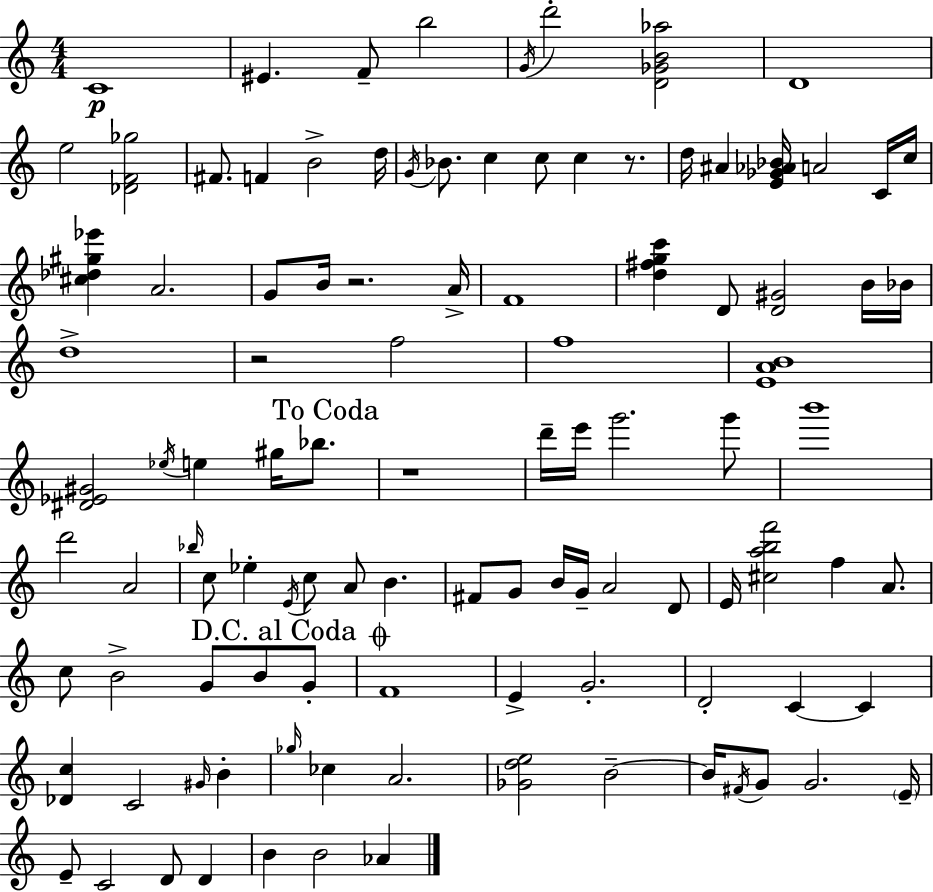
X:1
T:
M:4/4
L:1/8
K:Am
!p!C8 | ^E3 !tenuto!F b4 | {/G/2} .d'4 [D_GB_a]4 | D8 |
e4 [_DF_g]4 | ^F3/2 =F2 !accent!B4 d/2 | {/G/2} _B3/2 c2 c c2 z3/2 | d/2 ^A2 [E_G_A_B]/2 =A4 C/2 c/2 |
[^c_d^g_e']2 A6 | G B/2 z6 !accent!A/2 | F8 | [d^fgc']2 D [D^G]4 B/2 _B/2 |
!accent!d8 | z4 f4 | f8 | [EAB]8 |
[^D_E^G]4 {/_e/2} =e2 ^g/2 _b3/2 "^To Coda"| z8 | !tenuto!d'/2 e'/2 g'6 g' | b'8 |
d'4 A4 | {_b/2} c ._e2 {/=E/2} c A =B3 | ^F G B/2 !tenuto!G/2 A4 D | E/2 [^cabf']4 f2 A3/2 |
c !accent!B4 G B .G "^D.C. al Coda"| !coda!F8 | !accent!E2 .G6 | .D4 C2- C2 |
[_Dc]2 C4 {^G/2} .B2 | {_g/2} _c2 A6 | [_Gde]4 !tenuto!B4- | B/2 {/^F/2} G G6 !tenuto!E/2 |
!tenuto!E C4 D D2 | B2 B4 _A2 |]